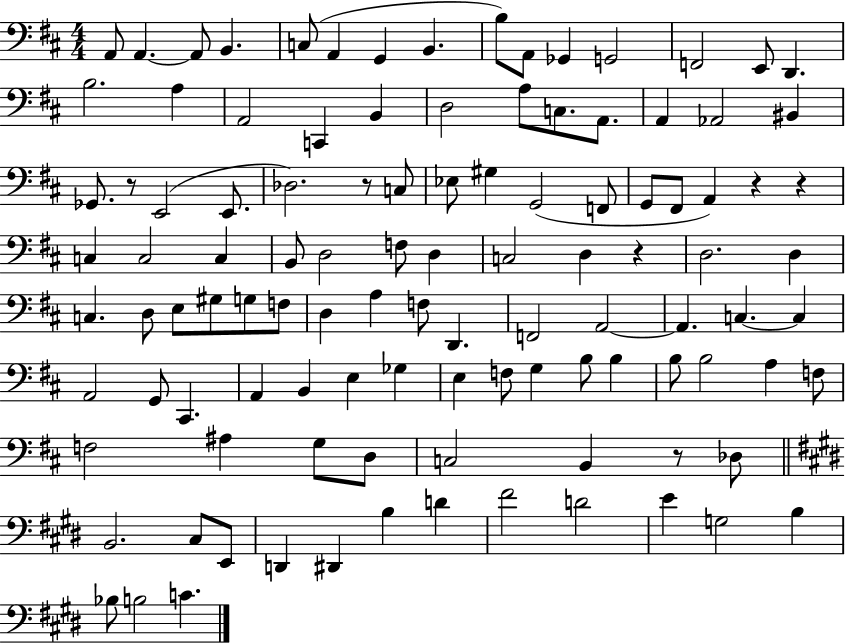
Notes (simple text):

A2/e A2/q. A2/e B2/q. C3/e A2/q G2/q B2/q. B3/e A2/e Gb2/q G2/h F2/h E2/e D2/q. B3/h. A3/q A2/h C2/q B2/q D3/h A3/e C3/e. A2/e. A2/q Ab2/h B#2/q Gb2/e. R/e E2/h E2/e. Db3/h. R/e C3/e Eb3/e G#3/q G2/h F2/e G2/e F#2/e A2/q R/q R/q C3/q C3/h C3/q B2/e D3/h F3/e D3/q C3/h D3/q R/q D3/h. D3/q C3/q. D3/e E3/e G#3/e G3/e F3/e D3/q A3/q F3/e D2/q. F2/h A2/h A2/q. C3/q. C3/q A2/h G2/e C#2/q. A2/q B2/q E3/q Gb3/q E3/q F3/e G3/q B3/e B3/q B3/e B3/h A3/q F3/e F3/h A#3/q G3/e D3/e C3/h B2/q R/e Db3/e B2/h. C#3/e E2/e D2/q D#2/q B3/q D4/q F#4/h D4/h E4/q G3/h B3/q Bb3/e B3/h C4/q.